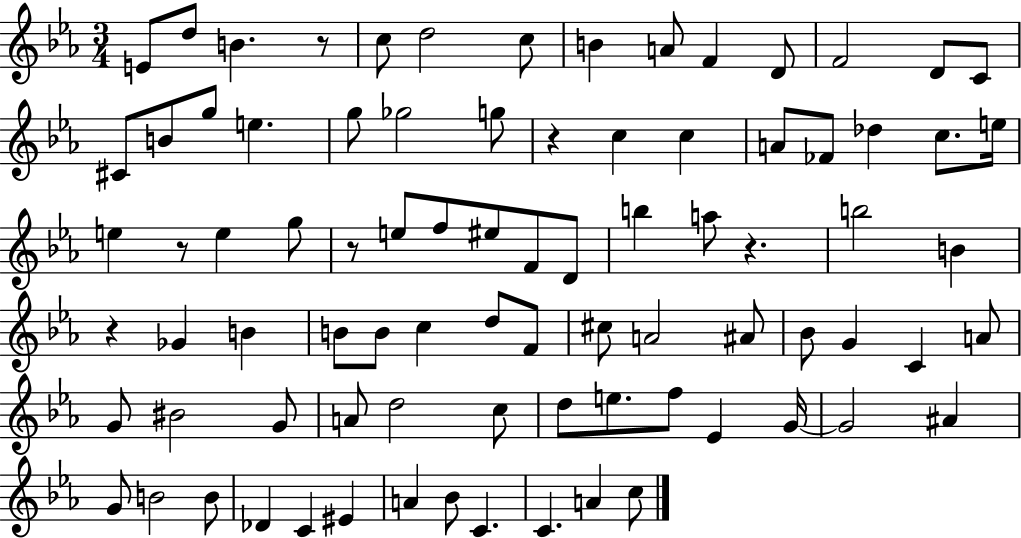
E4/e D5/e B4/q. R/e C5/e D5/h C5/e B4/q A4/e F4/q D4/e F4/h D4/e C4/e C#4/e B4/e G5/e E5/q. G5/e Gb5/h G5/e R/q C5/q C5/q A4/e Fb4/e Db5/q C5/e. E5/s E5/q R/e E5/q G5/e R/e E5/e F5/e E#5/e F4/e D4/e B5/q A5/e R/q. B5/h B4/q R/q Gb4/q B4/q B4/e B4/e C5/q D5/e F4/e C#5/e A4/h A#4/e Bb4/e G4/q C4/q A4/e G4/e B#4/h G4/e A4/e D5/h C5/e D5/e E5/e. F5/e Eb4/q G4/s G4/h A#4/q G4/e B4/h B4/e Db4/q C4/q E#4/q A4/q Bb4/e C4/q. C4/q. A4/q C5/e